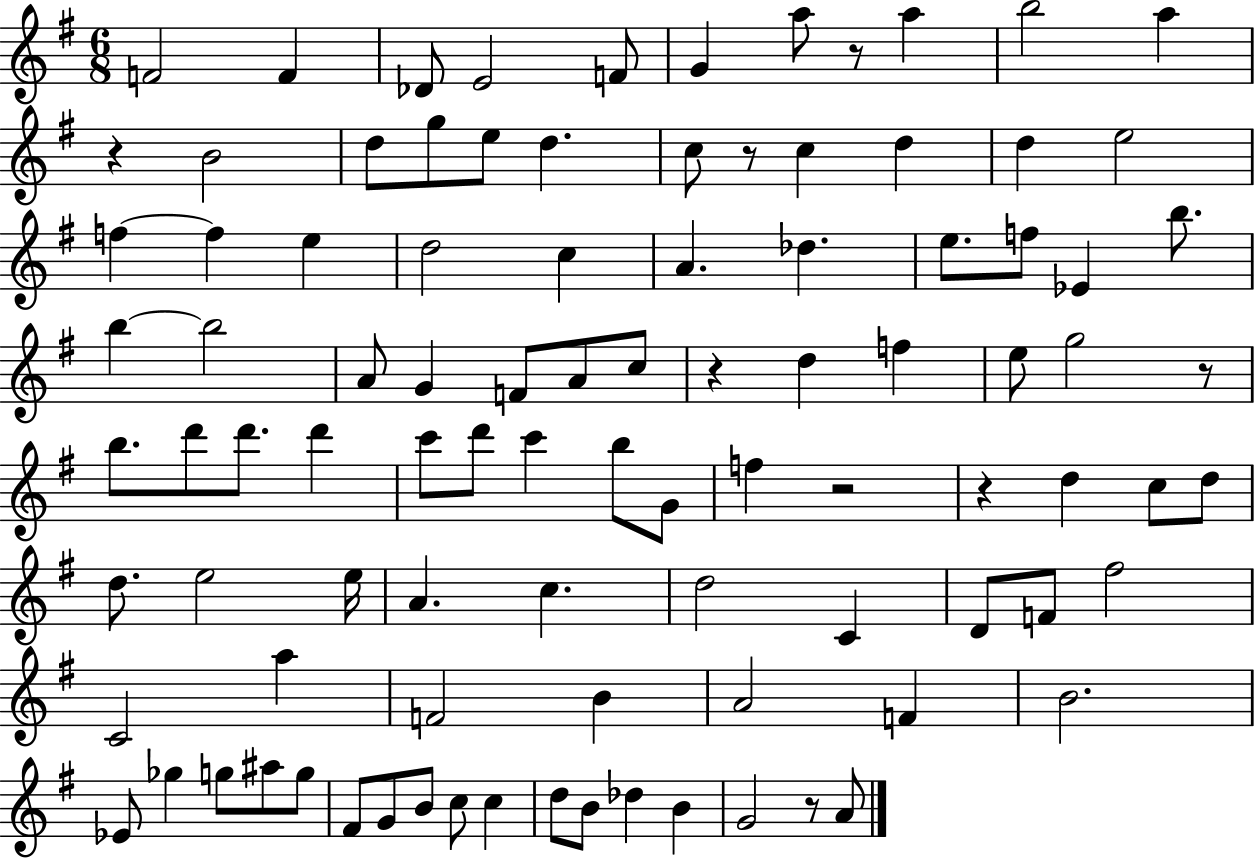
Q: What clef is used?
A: treble